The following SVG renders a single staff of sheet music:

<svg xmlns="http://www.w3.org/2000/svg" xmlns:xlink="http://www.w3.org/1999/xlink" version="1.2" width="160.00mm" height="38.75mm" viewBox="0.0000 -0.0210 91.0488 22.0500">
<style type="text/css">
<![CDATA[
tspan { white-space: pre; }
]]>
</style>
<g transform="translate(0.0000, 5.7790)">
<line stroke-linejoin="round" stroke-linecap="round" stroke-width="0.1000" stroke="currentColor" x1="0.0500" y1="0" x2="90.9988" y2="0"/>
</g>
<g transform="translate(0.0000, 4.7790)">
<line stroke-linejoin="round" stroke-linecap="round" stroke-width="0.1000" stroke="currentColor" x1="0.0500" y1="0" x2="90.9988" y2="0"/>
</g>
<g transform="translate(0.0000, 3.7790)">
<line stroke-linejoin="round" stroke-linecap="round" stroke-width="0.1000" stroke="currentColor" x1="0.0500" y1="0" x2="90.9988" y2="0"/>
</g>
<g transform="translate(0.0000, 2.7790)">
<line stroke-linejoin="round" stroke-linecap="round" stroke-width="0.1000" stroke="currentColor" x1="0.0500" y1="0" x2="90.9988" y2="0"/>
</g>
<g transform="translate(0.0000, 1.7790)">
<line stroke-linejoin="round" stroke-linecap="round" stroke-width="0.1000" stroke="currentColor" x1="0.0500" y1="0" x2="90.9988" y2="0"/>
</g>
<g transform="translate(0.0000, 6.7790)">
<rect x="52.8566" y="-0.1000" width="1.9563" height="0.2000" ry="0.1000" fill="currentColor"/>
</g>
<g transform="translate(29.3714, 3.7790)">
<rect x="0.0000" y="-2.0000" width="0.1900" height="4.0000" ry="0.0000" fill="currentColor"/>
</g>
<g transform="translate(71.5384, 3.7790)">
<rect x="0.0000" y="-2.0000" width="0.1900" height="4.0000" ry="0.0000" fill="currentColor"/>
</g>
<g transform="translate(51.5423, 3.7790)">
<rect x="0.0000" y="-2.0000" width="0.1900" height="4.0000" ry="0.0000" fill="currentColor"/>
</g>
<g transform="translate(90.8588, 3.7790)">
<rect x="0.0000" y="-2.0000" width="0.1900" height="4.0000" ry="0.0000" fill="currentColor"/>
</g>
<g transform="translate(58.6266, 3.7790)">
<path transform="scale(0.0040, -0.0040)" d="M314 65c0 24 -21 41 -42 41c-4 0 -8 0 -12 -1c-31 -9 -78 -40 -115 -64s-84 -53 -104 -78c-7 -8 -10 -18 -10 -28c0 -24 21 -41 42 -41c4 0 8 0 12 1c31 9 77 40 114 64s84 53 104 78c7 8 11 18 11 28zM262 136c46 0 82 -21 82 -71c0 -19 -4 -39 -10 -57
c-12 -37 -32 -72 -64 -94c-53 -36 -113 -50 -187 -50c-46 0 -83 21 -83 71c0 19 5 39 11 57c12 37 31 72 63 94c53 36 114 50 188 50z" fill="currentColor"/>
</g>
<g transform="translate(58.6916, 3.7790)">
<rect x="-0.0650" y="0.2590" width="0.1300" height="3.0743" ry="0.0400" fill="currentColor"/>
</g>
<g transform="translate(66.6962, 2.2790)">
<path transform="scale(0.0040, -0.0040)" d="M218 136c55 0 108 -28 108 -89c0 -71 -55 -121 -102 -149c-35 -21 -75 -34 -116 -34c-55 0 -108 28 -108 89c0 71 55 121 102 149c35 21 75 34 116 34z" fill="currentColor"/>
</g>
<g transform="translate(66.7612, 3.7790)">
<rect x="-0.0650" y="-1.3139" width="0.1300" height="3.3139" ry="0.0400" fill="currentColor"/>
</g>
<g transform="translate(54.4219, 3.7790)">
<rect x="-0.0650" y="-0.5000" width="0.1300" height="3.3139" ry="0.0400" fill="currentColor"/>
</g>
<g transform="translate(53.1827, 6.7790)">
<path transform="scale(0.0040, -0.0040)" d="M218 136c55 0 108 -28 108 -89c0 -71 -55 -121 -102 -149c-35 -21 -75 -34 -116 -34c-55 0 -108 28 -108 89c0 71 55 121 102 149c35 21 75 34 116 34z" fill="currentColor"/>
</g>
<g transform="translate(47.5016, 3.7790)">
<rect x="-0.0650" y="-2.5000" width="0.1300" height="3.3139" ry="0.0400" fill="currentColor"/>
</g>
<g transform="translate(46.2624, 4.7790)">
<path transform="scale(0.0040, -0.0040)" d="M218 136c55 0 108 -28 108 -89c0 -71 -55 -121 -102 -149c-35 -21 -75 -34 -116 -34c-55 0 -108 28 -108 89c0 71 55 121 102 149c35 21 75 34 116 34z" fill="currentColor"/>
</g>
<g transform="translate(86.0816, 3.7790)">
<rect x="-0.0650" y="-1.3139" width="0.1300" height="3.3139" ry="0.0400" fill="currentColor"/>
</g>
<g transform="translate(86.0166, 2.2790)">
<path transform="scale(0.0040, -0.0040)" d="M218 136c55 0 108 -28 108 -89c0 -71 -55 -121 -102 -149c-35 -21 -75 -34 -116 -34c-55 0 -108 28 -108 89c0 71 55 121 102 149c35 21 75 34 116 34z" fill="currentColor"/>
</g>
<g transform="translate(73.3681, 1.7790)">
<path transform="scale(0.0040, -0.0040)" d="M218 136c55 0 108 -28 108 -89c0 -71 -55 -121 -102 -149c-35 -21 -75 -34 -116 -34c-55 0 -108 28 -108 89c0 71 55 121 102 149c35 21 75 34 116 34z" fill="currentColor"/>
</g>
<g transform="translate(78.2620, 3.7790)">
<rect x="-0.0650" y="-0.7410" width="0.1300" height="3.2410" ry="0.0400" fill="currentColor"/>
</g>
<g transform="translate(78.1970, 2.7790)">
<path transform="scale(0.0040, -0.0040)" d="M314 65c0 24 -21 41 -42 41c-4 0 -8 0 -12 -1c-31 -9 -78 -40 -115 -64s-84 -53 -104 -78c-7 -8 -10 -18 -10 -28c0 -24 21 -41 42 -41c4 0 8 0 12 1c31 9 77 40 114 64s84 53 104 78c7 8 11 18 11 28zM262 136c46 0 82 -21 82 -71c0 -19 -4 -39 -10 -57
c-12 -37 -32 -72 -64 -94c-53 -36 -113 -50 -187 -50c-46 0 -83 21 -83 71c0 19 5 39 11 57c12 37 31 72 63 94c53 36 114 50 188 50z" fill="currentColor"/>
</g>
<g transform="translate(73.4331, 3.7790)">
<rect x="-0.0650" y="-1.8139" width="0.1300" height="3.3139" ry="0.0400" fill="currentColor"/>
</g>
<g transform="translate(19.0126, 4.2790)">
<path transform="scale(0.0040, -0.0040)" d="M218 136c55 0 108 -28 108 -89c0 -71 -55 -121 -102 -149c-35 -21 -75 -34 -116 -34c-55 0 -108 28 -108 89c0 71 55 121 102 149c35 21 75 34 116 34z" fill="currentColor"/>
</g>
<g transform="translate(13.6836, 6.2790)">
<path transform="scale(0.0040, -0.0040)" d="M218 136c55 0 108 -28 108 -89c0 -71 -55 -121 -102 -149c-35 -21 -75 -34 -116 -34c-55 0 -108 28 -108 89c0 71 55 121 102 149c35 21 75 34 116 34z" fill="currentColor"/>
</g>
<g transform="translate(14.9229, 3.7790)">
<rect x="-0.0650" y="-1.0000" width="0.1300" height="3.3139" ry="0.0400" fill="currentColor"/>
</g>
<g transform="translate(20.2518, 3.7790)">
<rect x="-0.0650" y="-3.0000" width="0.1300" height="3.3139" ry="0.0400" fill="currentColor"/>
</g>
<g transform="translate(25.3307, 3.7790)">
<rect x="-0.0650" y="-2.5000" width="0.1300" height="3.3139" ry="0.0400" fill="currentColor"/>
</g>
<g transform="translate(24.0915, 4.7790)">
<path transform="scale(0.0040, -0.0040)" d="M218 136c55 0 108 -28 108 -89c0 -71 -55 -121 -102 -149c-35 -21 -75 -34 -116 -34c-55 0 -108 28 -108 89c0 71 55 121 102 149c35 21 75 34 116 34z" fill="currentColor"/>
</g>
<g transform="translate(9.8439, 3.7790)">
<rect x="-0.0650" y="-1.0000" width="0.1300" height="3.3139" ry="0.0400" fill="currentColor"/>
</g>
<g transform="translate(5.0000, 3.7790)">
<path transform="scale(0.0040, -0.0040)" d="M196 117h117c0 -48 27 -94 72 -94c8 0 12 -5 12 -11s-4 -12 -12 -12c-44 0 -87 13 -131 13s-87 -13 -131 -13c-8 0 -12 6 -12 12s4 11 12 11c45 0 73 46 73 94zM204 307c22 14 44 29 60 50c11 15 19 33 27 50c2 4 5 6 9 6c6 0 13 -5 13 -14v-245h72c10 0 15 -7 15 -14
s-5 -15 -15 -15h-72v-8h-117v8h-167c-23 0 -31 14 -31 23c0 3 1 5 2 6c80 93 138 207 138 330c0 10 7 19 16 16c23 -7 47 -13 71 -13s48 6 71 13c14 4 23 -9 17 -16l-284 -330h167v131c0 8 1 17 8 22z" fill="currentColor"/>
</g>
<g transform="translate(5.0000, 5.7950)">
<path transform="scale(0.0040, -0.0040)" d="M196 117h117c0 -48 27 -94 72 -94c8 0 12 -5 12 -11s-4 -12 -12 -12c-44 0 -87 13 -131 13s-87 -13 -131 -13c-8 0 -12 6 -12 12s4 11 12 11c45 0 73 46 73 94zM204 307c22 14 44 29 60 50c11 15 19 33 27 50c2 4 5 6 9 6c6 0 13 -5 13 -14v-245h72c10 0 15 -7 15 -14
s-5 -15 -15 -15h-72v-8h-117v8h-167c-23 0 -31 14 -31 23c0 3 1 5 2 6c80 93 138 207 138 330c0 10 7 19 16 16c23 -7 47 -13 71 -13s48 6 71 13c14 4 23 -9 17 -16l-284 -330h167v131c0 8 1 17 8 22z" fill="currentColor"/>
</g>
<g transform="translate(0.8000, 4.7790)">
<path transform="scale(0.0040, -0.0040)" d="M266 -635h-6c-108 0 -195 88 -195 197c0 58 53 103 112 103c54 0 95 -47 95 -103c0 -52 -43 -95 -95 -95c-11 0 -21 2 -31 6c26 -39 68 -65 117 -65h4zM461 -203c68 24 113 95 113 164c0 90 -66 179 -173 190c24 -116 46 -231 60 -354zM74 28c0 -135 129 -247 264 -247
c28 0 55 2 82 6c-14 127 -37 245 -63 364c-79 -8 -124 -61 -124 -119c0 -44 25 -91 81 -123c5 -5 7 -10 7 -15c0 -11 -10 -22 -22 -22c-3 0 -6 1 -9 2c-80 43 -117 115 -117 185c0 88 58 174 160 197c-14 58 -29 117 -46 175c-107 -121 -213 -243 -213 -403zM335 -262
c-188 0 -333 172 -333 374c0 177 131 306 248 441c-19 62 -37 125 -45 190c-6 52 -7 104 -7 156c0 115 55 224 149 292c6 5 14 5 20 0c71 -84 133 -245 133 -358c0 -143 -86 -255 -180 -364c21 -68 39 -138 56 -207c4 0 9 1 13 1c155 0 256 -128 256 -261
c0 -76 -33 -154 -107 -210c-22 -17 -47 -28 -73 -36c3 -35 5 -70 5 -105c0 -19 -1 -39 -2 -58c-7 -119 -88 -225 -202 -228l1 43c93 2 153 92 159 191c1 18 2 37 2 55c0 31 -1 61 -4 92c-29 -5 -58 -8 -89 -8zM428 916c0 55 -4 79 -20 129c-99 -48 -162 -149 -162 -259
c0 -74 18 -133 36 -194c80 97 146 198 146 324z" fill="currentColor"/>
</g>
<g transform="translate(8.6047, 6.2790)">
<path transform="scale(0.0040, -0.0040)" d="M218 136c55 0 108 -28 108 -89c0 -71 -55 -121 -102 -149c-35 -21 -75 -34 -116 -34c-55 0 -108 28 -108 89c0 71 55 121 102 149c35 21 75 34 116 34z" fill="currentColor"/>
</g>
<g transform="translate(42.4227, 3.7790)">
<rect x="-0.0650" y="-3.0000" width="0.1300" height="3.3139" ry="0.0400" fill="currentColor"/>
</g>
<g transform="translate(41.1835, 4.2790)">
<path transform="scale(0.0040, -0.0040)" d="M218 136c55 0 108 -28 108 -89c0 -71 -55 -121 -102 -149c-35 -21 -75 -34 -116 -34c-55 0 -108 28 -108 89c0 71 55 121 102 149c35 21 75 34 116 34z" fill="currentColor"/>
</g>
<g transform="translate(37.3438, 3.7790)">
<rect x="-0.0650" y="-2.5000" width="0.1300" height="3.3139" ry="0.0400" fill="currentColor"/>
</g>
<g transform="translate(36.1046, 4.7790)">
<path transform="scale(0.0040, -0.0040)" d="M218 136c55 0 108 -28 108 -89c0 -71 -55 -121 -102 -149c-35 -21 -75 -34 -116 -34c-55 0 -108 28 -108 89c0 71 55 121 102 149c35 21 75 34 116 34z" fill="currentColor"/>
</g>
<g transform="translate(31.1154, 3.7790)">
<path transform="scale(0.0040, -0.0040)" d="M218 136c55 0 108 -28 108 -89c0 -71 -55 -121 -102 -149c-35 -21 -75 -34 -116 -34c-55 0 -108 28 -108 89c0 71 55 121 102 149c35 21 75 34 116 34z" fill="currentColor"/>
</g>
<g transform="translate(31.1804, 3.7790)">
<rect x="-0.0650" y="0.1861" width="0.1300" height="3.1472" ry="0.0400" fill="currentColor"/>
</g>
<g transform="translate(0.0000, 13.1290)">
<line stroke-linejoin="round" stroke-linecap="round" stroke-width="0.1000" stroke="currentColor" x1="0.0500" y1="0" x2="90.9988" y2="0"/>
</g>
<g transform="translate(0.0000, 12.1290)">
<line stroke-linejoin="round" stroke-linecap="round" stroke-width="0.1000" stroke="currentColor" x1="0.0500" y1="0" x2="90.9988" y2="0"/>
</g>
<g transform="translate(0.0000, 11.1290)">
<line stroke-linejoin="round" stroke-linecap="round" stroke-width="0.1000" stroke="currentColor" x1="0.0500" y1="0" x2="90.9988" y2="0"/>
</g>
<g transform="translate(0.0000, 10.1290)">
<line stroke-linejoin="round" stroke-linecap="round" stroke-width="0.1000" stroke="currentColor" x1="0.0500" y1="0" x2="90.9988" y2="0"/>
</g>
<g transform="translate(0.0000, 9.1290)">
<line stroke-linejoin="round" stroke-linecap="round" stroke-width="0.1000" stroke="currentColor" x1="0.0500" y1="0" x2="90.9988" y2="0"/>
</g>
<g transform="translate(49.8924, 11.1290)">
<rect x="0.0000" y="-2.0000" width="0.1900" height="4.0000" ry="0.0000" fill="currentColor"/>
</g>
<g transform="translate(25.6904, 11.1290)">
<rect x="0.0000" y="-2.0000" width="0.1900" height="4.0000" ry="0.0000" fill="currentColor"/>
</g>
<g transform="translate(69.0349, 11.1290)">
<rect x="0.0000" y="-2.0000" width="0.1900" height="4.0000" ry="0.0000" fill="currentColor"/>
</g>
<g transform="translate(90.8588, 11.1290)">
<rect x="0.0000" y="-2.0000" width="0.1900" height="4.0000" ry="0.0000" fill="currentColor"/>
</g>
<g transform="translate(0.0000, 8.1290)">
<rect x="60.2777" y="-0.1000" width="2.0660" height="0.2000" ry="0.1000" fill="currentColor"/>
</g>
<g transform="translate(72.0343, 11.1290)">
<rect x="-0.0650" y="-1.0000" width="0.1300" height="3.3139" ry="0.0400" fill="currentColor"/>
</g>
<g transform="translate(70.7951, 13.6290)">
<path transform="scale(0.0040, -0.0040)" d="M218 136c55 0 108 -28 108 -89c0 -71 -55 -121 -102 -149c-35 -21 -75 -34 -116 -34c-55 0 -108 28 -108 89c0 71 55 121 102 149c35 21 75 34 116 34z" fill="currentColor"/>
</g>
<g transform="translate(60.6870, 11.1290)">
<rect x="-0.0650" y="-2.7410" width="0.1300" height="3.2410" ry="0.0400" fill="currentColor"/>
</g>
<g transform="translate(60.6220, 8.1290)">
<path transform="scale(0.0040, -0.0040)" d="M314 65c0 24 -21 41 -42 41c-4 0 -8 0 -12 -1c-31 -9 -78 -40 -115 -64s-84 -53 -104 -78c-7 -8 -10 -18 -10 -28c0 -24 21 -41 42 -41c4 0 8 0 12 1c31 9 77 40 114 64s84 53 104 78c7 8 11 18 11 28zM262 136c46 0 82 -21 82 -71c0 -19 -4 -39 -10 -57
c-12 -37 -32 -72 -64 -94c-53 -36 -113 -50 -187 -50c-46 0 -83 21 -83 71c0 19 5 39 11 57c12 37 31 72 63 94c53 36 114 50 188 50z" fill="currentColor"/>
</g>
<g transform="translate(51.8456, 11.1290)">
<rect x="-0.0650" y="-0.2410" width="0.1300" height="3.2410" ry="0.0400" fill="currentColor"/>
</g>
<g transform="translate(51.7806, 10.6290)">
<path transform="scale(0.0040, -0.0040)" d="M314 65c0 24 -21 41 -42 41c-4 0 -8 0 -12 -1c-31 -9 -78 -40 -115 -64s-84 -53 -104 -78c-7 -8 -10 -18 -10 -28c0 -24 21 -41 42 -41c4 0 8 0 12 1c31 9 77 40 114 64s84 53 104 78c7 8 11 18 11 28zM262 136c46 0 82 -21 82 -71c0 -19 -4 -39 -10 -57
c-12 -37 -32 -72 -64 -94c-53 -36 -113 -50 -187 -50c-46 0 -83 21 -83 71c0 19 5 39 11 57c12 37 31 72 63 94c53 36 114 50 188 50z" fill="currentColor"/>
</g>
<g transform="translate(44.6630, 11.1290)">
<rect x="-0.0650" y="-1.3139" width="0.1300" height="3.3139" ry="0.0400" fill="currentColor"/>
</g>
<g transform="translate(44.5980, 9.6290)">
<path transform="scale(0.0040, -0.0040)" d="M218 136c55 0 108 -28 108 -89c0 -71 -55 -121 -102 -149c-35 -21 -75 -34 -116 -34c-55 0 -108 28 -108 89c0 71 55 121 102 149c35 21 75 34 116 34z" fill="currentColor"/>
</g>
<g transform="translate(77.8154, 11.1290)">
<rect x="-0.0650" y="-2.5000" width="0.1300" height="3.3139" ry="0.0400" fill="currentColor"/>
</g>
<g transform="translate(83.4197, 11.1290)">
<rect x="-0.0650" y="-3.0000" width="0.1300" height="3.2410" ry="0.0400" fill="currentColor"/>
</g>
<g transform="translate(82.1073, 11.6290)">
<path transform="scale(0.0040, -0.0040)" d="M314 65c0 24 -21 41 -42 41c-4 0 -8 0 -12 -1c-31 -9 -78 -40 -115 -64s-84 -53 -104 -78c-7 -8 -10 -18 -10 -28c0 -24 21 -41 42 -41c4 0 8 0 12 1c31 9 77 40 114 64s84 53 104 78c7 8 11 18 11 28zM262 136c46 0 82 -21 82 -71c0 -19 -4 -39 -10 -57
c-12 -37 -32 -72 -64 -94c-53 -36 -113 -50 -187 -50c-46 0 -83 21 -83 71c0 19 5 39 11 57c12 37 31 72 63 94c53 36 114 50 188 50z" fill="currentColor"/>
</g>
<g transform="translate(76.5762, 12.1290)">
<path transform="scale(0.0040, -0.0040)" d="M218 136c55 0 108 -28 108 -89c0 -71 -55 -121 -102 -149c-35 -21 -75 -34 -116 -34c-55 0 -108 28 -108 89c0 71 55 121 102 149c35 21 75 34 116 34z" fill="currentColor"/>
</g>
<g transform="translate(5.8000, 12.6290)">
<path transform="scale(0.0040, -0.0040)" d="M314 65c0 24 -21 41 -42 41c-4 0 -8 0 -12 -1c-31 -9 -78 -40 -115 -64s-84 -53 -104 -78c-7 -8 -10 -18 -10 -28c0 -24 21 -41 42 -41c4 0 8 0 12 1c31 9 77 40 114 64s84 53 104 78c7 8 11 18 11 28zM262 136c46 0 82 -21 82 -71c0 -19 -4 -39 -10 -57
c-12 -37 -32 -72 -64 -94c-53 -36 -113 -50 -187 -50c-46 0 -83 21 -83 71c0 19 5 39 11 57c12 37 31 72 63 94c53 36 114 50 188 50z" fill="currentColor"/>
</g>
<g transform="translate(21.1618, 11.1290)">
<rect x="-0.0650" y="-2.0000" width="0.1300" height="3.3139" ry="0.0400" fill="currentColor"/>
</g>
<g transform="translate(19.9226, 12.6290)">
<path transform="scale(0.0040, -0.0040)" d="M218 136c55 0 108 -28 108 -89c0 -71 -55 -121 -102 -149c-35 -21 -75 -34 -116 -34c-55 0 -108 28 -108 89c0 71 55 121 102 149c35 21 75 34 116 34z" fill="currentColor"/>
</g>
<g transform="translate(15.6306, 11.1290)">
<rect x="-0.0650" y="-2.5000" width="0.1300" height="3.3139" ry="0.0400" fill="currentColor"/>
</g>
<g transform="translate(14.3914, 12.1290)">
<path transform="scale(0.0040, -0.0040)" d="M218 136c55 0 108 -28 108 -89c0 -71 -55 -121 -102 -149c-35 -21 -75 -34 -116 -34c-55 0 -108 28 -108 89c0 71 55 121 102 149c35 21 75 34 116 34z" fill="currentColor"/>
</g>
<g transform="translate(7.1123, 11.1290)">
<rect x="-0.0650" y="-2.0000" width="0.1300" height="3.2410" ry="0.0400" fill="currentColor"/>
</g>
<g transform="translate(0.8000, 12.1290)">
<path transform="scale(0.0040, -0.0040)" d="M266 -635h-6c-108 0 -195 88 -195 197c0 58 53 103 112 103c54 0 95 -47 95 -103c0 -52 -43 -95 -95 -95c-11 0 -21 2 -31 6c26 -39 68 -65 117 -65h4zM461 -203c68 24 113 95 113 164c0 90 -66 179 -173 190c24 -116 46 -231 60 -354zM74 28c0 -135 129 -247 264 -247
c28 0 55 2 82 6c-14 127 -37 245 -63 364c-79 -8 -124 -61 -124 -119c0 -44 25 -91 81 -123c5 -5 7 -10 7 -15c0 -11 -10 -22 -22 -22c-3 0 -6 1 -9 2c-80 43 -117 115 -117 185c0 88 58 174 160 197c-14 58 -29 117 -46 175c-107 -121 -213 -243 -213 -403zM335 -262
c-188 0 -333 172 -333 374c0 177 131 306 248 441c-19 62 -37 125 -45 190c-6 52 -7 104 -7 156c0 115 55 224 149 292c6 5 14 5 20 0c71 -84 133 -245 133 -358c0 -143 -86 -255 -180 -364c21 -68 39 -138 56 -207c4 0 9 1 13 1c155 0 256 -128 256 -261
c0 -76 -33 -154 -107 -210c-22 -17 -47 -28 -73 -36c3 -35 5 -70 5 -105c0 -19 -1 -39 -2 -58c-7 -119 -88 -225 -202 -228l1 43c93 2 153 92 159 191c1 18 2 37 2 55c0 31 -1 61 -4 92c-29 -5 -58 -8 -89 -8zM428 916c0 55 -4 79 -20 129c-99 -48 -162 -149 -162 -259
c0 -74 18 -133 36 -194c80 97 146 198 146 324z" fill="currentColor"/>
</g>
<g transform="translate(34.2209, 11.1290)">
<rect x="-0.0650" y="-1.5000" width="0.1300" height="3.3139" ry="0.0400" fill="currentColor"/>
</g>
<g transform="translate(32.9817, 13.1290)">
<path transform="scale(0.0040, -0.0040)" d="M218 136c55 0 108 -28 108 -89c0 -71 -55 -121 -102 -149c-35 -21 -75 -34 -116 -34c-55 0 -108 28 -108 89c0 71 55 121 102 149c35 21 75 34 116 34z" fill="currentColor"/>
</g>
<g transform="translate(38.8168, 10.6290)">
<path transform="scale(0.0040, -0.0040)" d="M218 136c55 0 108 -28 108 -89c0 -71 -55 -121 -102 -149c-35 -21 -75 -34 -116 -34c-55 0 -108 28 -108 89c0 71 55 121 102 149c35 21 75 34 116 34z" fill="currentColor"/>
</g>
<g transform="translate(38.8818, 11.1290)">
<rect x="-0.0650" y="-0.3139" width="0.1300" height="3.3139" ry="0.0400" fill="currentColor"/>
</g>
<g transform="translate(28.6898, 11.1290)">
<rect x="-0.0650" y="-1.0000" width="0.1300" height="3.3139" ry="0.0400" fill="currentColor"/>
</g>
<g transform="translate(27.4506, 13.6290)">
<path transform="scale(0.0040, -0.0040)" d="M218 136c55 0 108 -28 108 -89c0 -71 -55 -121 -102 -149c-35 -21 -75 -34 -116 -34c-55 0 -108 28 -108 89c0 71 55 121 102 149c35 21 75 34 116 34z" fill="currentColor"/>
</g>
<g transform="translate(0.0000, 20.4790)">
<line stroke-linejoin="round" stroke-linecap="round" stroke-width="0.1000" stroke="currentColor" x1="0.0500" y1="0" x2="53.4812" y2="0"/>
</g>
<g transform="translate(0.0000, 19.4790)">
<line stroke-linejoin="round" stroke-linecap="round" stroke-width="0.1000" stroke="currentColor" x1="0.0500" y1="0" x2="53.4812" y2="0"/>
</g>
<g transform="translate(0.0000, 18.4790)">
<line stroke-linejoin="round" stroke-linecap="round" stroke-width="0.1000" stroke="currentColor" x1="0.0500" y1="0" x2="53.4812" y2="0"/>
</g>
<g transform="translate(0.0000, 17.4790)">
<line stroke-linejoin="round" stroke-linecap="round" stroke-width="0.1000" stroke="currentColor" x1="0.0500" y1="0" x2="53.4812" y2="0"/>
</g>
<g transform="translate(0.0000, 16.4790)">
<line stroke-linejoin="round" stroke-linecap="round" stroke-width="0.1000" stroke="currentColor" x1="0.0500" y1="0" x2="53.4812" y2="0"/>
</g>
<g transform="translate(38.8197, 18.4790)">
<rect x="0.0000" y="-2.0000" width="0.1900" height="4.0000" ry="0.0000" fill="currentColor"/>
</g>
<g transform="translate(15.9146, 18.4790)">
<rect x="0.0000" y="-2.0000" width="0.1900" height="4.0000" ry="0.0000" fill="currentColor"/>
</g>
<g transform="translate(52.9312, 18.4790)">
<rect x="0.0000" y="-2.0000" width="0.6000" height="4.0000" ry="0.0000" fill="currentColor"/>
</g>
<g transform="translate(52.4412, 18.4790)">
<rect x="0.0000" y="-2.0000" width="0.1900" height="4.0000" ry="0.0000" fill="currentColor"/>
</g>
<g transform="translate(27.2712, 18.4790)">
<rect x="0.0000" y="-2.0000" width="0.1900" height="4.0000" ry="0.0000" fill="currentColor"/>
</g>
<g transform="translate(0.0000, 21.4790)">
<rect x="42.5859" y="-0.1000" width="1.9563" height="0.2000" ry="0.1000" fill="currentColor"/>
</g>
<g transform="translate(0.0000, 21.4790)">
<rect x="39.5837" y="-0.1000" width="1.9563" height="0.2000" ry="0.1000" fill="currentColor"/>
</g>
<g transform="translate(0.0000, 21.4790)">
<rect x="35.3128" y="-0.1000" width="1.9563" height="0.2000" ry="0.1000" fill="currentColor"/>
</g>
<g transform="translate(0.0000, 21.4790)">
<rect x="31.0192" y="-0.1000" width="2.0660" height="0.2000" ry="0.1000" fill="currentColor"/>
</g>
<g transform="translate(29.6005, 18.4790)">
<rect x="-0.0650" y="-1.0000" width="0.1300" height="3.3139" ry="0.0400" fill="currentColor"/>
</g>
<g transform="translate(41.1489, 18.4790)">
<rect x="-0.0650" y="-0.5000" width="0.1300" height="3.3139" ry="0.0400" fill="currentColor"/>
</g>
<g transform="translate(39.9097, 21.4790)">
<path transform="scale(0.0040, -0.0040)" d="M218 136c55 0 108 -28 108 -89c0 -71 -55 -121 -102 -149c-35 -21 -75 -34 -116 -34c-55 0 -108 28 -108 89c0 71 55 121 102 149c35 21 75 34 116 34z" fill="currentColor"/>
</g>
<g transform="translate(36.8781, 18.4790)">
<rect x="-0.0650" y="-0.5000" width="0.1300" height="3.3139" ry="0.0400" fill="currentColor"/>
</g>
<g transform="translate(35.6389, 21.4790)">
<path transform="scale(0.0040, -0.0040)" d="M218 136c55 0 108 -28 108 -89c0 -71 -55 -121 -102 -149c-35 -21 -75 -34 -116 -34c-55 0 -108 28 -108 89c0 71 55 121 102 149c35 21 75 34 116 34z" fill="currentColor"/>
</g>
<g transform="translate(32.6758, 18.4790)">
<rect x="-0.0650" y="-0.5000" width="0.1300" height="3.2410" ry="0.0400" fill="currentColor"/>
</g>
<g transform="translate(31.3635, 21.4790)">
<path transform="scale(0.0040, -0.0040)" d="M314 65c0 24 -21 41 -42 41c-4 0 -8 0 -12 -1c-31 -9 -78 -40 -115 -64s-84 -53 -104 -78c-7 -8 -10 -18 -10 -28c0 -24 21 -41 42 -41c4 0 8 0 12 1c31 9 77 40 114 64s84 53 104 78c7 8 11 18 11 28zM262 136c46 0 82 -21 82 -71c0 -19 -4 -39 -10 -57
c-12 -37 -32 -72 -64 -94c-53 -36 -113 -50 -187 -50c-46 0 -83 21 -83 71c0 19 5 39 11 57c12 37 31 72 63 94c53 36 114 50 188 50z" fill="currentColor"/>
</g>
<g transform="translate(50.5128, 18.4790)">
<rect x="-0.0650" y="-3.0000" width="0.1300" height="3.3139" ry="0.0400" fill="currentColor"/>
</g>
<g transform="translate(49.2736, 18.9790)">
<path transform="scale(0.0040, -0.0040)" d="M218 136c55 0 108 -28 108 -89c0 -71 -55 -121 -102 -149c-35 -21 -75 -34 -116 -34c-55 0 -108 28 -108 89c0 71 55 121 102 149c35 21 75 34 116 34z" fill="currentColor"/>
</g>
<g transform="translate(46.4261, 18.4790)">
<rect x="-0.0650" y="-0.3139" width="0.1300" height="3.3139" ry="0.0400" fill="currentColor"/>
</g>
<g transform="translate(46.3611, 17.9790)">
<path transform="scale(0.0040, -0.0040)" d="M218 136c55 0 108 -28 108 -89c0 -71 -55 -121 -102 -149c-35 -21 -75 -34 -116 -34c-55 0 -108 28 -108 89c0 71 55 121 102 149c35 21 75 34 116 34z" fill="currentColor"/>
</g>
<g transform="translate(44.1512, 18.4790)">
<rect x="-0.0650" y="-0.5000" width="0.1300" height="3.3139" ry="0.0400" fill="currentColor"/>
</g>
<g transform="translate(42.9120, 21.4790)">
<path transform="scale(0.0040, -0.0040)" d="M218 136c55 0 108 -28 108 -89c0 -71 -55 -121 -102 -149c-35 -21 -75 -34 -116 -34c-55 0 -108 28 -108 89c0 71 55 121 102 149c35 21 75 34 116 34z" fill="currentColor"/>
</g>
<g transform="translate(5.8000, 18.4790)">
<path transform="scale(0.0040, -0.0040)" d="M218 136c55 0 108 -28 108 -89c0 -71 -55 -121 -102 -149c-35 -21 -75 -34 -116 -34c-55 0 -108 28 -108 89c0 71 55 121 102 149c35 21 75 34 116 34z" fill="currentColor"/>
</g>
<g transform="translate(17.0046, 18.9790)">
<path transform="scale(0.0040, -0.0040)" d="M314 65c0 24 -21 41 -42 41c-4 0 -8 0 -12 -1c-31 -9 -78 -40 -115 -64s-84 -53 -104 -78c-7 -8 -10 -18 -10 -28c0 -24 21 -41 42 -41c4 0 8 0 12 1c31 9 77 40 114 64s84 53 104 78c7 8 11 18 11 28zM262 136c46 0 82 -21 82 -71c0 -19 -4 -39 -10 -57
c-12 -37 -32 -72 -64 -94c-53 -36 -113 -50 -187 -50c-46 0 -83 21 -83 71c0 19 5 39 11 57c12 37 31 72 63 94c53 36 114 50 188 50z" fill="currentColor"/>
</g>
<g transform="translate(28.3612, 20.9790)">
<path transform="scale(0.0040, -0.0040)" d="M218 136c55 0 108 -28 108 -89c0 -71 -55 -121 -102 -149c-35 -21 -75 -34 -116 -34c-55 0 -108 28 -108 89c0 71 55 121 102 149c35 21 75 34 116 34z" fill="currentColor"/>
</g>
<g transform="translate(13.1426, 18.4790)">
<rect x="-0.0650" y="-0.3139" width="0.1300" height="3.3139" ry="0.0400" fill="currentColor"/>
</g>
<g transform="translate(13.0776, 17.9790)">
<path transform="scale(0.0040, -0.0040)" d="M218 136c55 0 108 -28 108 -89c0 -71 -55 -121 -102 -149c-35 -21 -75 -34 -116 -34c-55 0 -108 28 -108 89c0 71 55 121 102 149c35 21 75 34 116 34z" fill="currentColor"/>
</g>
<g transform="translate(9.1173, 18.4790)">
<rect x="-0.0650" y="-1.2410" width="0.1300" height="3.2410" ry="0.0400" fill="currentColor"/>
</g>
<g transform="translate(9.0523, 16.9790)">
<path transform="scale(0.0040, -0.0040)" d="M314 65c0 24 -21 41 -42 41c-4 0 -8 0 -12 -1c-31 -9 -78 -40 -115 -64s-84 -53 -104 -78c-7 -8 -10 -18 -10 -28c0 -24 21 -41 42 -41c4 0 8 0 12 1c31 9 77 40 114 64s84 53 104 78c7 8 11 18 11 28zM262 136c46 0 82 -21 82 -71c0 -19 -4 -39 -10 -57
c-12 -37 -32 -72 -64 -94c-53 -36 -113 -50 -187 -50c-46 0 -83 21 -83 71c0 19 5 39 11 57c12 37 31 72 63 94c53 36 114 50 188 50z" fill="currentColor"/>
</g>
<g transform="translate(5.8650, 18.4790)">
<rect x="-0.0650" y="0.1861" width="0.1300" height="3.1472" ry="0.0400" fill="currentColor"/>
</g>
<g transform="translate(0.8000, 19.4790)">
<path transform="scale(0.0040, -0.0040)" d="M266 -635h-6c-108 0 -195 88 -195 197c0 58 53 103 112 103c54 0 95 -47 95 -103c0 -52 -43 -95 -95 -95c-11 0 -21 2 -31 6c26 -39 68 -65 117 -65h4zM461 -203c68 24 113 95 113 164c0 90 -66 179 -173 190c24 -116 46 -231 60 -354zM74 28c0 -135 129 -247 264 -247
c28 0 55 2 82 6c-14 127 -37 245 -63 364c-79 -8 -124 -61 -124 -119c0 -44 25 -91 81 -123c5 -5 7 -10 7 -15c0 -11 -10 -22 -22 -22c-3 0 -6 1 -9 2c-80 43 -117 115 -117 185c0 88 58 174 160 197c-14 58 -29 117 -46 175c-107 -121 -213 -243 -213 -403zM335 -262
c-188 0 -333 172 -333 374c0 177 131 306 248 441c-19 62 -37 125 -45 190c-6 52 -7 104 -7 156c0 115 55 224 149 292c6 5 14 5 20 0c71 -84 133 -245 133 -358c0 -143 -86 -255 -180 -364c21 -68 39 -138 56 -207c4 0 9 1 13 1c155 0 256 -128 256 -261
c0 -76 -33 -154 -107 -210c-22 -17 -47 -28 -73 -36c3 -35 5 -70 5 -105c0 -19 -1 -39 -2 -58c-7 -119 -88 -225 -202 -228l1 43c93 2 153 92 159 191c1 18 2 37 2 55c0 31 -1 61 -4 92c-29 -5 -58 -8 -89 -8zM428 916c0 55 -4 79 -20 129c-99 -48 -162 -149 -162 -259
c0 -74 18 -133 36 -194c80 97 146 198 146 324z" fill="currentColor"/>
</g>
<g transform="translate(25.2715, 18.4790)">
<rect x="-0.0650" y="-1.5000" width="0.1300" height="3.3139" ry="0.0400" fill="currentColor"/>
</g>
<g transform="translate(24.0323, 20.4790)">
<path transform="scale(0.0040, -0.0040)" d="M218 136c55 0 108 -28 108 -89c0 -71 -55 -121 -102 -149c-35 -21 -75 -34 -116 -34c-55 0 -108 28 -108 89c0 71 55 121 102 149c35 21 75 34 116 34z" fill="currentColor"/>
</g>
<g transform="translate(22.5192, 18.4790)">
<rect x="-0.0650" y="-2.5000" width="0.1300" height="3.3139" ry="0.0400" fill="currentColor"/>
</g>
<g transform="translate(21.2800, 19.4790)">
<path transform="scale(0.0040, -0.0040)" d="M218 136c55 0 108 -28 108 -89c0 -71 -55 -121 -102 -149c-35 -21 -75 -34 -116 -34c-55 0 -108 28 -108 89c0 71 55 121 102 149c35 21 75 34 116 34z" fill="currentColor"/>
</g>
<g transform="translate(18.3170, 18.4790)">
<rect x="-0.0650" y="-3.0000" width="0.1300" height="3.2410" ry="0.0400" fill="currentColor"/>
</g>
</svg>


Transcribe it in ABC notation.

X:1
T:
M:4/4
L:1/8
K:C
D2 D2 A2 G2 | B2 G2 A2 G2 | C2 B4 e2 | f2 d4 e2 |
F4 G2 F2 | D2 E2 c2 e2 | c4 a4 | D2 G2 A4 |
B2 e4 c2 | A4 G2 E2 | D2 C4 C2 | C2 C2 c2 A2 |]